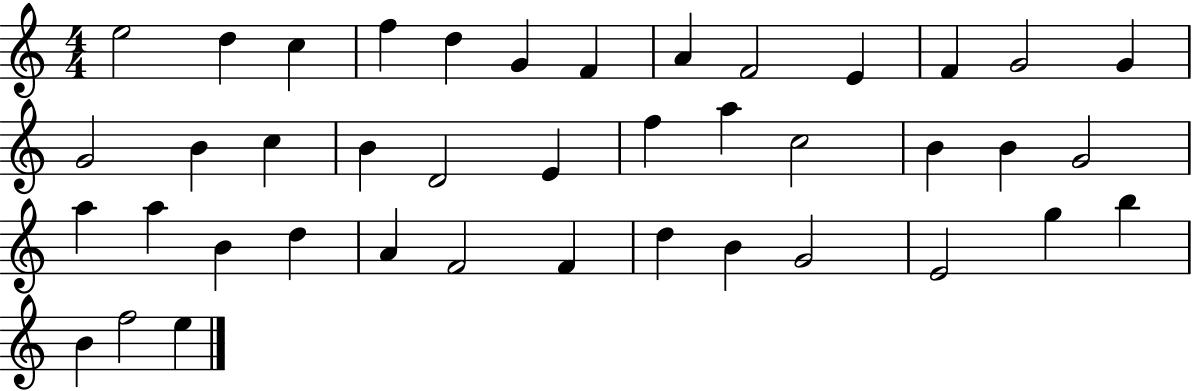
X:1
T:
M:4/4
L:1/8
K:C
e4 d2 c2 | f2 d2 G2 F2 | A2 F4 E2 | F2 G4 G2 |
G4 B2 c2 | B2 D4 E2 | f2 a2 c4 | B2 B2 G4 |
a2 a2 B2 d2 | A2 F4 F2 | d2 B2 G4 | E4 g2 b2 |
B2 f4 e2 |]